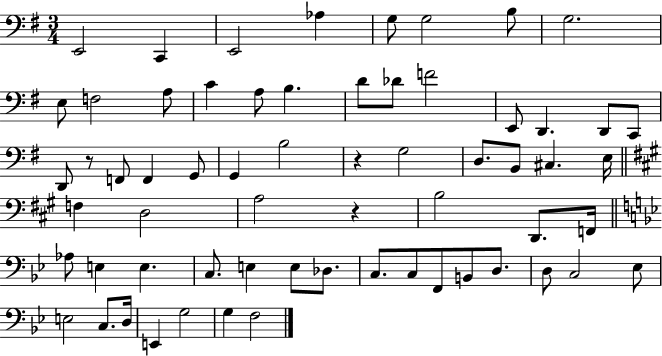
E2/h C2/q E2/h Ab3/q G3/e G3/h B3/e G3/h. E3/e F3/h A3/e C4/q A3/e B3/q. D4/e Db4/e F4/h E2/e D2/q. D2/e C2/e D2/e R/e F2/e F2/q G2/e G2/q B3/h R/q G3/h D3/e. B2/e C#3/q. E3/s F3/q D3/h A3/h R/q B3/h D2/e. F2/s Ab3/e E3/q E3/q. C3/e. E3/q E3/e Db3/e. C3/e. C3/e F2/e B2/e D3/e. D3/e C3/h Eb3/e E3/h C3/e. D3/s E2/q G3/h G3/q F3/h